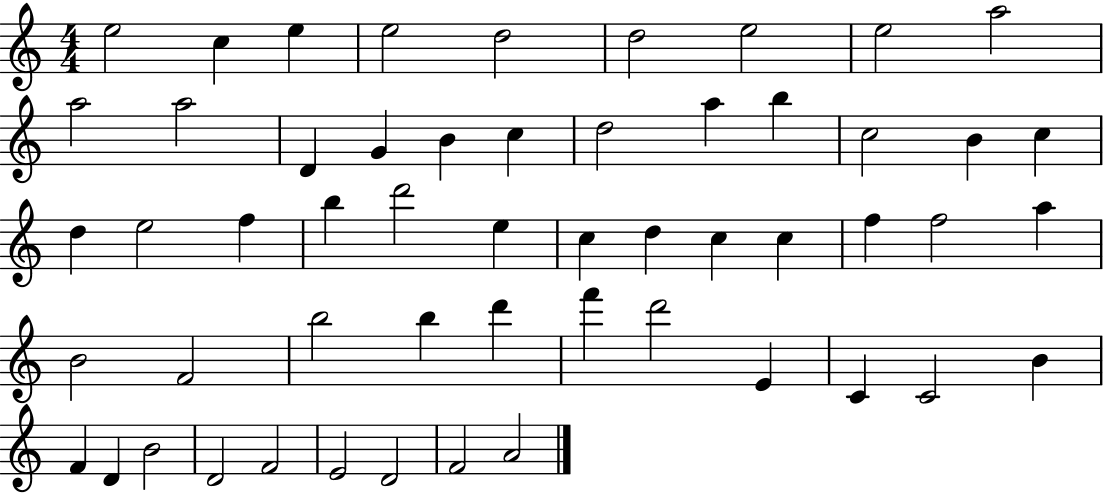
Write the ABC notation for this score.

X:1
T:
M:4/4
L:1/8
K:C
e4 c2 e2 | e4 d4 | d4 e4 | e4 a4 |
a4 a4 | D2 G2 B2 c2 | d4 a2 b2 | c4 B2 c2 |
d2 e4 f2 | b2 d'4 e2 | c2 d2 c2 c2 | f2 f4 a2 |
B4 F4 | b4 b2 d'2 | f'2 d'4 E2 | C2 C4 B2 |
F2 D2 B4 | D4 F4 | E4 D4 | F4 A4 |]